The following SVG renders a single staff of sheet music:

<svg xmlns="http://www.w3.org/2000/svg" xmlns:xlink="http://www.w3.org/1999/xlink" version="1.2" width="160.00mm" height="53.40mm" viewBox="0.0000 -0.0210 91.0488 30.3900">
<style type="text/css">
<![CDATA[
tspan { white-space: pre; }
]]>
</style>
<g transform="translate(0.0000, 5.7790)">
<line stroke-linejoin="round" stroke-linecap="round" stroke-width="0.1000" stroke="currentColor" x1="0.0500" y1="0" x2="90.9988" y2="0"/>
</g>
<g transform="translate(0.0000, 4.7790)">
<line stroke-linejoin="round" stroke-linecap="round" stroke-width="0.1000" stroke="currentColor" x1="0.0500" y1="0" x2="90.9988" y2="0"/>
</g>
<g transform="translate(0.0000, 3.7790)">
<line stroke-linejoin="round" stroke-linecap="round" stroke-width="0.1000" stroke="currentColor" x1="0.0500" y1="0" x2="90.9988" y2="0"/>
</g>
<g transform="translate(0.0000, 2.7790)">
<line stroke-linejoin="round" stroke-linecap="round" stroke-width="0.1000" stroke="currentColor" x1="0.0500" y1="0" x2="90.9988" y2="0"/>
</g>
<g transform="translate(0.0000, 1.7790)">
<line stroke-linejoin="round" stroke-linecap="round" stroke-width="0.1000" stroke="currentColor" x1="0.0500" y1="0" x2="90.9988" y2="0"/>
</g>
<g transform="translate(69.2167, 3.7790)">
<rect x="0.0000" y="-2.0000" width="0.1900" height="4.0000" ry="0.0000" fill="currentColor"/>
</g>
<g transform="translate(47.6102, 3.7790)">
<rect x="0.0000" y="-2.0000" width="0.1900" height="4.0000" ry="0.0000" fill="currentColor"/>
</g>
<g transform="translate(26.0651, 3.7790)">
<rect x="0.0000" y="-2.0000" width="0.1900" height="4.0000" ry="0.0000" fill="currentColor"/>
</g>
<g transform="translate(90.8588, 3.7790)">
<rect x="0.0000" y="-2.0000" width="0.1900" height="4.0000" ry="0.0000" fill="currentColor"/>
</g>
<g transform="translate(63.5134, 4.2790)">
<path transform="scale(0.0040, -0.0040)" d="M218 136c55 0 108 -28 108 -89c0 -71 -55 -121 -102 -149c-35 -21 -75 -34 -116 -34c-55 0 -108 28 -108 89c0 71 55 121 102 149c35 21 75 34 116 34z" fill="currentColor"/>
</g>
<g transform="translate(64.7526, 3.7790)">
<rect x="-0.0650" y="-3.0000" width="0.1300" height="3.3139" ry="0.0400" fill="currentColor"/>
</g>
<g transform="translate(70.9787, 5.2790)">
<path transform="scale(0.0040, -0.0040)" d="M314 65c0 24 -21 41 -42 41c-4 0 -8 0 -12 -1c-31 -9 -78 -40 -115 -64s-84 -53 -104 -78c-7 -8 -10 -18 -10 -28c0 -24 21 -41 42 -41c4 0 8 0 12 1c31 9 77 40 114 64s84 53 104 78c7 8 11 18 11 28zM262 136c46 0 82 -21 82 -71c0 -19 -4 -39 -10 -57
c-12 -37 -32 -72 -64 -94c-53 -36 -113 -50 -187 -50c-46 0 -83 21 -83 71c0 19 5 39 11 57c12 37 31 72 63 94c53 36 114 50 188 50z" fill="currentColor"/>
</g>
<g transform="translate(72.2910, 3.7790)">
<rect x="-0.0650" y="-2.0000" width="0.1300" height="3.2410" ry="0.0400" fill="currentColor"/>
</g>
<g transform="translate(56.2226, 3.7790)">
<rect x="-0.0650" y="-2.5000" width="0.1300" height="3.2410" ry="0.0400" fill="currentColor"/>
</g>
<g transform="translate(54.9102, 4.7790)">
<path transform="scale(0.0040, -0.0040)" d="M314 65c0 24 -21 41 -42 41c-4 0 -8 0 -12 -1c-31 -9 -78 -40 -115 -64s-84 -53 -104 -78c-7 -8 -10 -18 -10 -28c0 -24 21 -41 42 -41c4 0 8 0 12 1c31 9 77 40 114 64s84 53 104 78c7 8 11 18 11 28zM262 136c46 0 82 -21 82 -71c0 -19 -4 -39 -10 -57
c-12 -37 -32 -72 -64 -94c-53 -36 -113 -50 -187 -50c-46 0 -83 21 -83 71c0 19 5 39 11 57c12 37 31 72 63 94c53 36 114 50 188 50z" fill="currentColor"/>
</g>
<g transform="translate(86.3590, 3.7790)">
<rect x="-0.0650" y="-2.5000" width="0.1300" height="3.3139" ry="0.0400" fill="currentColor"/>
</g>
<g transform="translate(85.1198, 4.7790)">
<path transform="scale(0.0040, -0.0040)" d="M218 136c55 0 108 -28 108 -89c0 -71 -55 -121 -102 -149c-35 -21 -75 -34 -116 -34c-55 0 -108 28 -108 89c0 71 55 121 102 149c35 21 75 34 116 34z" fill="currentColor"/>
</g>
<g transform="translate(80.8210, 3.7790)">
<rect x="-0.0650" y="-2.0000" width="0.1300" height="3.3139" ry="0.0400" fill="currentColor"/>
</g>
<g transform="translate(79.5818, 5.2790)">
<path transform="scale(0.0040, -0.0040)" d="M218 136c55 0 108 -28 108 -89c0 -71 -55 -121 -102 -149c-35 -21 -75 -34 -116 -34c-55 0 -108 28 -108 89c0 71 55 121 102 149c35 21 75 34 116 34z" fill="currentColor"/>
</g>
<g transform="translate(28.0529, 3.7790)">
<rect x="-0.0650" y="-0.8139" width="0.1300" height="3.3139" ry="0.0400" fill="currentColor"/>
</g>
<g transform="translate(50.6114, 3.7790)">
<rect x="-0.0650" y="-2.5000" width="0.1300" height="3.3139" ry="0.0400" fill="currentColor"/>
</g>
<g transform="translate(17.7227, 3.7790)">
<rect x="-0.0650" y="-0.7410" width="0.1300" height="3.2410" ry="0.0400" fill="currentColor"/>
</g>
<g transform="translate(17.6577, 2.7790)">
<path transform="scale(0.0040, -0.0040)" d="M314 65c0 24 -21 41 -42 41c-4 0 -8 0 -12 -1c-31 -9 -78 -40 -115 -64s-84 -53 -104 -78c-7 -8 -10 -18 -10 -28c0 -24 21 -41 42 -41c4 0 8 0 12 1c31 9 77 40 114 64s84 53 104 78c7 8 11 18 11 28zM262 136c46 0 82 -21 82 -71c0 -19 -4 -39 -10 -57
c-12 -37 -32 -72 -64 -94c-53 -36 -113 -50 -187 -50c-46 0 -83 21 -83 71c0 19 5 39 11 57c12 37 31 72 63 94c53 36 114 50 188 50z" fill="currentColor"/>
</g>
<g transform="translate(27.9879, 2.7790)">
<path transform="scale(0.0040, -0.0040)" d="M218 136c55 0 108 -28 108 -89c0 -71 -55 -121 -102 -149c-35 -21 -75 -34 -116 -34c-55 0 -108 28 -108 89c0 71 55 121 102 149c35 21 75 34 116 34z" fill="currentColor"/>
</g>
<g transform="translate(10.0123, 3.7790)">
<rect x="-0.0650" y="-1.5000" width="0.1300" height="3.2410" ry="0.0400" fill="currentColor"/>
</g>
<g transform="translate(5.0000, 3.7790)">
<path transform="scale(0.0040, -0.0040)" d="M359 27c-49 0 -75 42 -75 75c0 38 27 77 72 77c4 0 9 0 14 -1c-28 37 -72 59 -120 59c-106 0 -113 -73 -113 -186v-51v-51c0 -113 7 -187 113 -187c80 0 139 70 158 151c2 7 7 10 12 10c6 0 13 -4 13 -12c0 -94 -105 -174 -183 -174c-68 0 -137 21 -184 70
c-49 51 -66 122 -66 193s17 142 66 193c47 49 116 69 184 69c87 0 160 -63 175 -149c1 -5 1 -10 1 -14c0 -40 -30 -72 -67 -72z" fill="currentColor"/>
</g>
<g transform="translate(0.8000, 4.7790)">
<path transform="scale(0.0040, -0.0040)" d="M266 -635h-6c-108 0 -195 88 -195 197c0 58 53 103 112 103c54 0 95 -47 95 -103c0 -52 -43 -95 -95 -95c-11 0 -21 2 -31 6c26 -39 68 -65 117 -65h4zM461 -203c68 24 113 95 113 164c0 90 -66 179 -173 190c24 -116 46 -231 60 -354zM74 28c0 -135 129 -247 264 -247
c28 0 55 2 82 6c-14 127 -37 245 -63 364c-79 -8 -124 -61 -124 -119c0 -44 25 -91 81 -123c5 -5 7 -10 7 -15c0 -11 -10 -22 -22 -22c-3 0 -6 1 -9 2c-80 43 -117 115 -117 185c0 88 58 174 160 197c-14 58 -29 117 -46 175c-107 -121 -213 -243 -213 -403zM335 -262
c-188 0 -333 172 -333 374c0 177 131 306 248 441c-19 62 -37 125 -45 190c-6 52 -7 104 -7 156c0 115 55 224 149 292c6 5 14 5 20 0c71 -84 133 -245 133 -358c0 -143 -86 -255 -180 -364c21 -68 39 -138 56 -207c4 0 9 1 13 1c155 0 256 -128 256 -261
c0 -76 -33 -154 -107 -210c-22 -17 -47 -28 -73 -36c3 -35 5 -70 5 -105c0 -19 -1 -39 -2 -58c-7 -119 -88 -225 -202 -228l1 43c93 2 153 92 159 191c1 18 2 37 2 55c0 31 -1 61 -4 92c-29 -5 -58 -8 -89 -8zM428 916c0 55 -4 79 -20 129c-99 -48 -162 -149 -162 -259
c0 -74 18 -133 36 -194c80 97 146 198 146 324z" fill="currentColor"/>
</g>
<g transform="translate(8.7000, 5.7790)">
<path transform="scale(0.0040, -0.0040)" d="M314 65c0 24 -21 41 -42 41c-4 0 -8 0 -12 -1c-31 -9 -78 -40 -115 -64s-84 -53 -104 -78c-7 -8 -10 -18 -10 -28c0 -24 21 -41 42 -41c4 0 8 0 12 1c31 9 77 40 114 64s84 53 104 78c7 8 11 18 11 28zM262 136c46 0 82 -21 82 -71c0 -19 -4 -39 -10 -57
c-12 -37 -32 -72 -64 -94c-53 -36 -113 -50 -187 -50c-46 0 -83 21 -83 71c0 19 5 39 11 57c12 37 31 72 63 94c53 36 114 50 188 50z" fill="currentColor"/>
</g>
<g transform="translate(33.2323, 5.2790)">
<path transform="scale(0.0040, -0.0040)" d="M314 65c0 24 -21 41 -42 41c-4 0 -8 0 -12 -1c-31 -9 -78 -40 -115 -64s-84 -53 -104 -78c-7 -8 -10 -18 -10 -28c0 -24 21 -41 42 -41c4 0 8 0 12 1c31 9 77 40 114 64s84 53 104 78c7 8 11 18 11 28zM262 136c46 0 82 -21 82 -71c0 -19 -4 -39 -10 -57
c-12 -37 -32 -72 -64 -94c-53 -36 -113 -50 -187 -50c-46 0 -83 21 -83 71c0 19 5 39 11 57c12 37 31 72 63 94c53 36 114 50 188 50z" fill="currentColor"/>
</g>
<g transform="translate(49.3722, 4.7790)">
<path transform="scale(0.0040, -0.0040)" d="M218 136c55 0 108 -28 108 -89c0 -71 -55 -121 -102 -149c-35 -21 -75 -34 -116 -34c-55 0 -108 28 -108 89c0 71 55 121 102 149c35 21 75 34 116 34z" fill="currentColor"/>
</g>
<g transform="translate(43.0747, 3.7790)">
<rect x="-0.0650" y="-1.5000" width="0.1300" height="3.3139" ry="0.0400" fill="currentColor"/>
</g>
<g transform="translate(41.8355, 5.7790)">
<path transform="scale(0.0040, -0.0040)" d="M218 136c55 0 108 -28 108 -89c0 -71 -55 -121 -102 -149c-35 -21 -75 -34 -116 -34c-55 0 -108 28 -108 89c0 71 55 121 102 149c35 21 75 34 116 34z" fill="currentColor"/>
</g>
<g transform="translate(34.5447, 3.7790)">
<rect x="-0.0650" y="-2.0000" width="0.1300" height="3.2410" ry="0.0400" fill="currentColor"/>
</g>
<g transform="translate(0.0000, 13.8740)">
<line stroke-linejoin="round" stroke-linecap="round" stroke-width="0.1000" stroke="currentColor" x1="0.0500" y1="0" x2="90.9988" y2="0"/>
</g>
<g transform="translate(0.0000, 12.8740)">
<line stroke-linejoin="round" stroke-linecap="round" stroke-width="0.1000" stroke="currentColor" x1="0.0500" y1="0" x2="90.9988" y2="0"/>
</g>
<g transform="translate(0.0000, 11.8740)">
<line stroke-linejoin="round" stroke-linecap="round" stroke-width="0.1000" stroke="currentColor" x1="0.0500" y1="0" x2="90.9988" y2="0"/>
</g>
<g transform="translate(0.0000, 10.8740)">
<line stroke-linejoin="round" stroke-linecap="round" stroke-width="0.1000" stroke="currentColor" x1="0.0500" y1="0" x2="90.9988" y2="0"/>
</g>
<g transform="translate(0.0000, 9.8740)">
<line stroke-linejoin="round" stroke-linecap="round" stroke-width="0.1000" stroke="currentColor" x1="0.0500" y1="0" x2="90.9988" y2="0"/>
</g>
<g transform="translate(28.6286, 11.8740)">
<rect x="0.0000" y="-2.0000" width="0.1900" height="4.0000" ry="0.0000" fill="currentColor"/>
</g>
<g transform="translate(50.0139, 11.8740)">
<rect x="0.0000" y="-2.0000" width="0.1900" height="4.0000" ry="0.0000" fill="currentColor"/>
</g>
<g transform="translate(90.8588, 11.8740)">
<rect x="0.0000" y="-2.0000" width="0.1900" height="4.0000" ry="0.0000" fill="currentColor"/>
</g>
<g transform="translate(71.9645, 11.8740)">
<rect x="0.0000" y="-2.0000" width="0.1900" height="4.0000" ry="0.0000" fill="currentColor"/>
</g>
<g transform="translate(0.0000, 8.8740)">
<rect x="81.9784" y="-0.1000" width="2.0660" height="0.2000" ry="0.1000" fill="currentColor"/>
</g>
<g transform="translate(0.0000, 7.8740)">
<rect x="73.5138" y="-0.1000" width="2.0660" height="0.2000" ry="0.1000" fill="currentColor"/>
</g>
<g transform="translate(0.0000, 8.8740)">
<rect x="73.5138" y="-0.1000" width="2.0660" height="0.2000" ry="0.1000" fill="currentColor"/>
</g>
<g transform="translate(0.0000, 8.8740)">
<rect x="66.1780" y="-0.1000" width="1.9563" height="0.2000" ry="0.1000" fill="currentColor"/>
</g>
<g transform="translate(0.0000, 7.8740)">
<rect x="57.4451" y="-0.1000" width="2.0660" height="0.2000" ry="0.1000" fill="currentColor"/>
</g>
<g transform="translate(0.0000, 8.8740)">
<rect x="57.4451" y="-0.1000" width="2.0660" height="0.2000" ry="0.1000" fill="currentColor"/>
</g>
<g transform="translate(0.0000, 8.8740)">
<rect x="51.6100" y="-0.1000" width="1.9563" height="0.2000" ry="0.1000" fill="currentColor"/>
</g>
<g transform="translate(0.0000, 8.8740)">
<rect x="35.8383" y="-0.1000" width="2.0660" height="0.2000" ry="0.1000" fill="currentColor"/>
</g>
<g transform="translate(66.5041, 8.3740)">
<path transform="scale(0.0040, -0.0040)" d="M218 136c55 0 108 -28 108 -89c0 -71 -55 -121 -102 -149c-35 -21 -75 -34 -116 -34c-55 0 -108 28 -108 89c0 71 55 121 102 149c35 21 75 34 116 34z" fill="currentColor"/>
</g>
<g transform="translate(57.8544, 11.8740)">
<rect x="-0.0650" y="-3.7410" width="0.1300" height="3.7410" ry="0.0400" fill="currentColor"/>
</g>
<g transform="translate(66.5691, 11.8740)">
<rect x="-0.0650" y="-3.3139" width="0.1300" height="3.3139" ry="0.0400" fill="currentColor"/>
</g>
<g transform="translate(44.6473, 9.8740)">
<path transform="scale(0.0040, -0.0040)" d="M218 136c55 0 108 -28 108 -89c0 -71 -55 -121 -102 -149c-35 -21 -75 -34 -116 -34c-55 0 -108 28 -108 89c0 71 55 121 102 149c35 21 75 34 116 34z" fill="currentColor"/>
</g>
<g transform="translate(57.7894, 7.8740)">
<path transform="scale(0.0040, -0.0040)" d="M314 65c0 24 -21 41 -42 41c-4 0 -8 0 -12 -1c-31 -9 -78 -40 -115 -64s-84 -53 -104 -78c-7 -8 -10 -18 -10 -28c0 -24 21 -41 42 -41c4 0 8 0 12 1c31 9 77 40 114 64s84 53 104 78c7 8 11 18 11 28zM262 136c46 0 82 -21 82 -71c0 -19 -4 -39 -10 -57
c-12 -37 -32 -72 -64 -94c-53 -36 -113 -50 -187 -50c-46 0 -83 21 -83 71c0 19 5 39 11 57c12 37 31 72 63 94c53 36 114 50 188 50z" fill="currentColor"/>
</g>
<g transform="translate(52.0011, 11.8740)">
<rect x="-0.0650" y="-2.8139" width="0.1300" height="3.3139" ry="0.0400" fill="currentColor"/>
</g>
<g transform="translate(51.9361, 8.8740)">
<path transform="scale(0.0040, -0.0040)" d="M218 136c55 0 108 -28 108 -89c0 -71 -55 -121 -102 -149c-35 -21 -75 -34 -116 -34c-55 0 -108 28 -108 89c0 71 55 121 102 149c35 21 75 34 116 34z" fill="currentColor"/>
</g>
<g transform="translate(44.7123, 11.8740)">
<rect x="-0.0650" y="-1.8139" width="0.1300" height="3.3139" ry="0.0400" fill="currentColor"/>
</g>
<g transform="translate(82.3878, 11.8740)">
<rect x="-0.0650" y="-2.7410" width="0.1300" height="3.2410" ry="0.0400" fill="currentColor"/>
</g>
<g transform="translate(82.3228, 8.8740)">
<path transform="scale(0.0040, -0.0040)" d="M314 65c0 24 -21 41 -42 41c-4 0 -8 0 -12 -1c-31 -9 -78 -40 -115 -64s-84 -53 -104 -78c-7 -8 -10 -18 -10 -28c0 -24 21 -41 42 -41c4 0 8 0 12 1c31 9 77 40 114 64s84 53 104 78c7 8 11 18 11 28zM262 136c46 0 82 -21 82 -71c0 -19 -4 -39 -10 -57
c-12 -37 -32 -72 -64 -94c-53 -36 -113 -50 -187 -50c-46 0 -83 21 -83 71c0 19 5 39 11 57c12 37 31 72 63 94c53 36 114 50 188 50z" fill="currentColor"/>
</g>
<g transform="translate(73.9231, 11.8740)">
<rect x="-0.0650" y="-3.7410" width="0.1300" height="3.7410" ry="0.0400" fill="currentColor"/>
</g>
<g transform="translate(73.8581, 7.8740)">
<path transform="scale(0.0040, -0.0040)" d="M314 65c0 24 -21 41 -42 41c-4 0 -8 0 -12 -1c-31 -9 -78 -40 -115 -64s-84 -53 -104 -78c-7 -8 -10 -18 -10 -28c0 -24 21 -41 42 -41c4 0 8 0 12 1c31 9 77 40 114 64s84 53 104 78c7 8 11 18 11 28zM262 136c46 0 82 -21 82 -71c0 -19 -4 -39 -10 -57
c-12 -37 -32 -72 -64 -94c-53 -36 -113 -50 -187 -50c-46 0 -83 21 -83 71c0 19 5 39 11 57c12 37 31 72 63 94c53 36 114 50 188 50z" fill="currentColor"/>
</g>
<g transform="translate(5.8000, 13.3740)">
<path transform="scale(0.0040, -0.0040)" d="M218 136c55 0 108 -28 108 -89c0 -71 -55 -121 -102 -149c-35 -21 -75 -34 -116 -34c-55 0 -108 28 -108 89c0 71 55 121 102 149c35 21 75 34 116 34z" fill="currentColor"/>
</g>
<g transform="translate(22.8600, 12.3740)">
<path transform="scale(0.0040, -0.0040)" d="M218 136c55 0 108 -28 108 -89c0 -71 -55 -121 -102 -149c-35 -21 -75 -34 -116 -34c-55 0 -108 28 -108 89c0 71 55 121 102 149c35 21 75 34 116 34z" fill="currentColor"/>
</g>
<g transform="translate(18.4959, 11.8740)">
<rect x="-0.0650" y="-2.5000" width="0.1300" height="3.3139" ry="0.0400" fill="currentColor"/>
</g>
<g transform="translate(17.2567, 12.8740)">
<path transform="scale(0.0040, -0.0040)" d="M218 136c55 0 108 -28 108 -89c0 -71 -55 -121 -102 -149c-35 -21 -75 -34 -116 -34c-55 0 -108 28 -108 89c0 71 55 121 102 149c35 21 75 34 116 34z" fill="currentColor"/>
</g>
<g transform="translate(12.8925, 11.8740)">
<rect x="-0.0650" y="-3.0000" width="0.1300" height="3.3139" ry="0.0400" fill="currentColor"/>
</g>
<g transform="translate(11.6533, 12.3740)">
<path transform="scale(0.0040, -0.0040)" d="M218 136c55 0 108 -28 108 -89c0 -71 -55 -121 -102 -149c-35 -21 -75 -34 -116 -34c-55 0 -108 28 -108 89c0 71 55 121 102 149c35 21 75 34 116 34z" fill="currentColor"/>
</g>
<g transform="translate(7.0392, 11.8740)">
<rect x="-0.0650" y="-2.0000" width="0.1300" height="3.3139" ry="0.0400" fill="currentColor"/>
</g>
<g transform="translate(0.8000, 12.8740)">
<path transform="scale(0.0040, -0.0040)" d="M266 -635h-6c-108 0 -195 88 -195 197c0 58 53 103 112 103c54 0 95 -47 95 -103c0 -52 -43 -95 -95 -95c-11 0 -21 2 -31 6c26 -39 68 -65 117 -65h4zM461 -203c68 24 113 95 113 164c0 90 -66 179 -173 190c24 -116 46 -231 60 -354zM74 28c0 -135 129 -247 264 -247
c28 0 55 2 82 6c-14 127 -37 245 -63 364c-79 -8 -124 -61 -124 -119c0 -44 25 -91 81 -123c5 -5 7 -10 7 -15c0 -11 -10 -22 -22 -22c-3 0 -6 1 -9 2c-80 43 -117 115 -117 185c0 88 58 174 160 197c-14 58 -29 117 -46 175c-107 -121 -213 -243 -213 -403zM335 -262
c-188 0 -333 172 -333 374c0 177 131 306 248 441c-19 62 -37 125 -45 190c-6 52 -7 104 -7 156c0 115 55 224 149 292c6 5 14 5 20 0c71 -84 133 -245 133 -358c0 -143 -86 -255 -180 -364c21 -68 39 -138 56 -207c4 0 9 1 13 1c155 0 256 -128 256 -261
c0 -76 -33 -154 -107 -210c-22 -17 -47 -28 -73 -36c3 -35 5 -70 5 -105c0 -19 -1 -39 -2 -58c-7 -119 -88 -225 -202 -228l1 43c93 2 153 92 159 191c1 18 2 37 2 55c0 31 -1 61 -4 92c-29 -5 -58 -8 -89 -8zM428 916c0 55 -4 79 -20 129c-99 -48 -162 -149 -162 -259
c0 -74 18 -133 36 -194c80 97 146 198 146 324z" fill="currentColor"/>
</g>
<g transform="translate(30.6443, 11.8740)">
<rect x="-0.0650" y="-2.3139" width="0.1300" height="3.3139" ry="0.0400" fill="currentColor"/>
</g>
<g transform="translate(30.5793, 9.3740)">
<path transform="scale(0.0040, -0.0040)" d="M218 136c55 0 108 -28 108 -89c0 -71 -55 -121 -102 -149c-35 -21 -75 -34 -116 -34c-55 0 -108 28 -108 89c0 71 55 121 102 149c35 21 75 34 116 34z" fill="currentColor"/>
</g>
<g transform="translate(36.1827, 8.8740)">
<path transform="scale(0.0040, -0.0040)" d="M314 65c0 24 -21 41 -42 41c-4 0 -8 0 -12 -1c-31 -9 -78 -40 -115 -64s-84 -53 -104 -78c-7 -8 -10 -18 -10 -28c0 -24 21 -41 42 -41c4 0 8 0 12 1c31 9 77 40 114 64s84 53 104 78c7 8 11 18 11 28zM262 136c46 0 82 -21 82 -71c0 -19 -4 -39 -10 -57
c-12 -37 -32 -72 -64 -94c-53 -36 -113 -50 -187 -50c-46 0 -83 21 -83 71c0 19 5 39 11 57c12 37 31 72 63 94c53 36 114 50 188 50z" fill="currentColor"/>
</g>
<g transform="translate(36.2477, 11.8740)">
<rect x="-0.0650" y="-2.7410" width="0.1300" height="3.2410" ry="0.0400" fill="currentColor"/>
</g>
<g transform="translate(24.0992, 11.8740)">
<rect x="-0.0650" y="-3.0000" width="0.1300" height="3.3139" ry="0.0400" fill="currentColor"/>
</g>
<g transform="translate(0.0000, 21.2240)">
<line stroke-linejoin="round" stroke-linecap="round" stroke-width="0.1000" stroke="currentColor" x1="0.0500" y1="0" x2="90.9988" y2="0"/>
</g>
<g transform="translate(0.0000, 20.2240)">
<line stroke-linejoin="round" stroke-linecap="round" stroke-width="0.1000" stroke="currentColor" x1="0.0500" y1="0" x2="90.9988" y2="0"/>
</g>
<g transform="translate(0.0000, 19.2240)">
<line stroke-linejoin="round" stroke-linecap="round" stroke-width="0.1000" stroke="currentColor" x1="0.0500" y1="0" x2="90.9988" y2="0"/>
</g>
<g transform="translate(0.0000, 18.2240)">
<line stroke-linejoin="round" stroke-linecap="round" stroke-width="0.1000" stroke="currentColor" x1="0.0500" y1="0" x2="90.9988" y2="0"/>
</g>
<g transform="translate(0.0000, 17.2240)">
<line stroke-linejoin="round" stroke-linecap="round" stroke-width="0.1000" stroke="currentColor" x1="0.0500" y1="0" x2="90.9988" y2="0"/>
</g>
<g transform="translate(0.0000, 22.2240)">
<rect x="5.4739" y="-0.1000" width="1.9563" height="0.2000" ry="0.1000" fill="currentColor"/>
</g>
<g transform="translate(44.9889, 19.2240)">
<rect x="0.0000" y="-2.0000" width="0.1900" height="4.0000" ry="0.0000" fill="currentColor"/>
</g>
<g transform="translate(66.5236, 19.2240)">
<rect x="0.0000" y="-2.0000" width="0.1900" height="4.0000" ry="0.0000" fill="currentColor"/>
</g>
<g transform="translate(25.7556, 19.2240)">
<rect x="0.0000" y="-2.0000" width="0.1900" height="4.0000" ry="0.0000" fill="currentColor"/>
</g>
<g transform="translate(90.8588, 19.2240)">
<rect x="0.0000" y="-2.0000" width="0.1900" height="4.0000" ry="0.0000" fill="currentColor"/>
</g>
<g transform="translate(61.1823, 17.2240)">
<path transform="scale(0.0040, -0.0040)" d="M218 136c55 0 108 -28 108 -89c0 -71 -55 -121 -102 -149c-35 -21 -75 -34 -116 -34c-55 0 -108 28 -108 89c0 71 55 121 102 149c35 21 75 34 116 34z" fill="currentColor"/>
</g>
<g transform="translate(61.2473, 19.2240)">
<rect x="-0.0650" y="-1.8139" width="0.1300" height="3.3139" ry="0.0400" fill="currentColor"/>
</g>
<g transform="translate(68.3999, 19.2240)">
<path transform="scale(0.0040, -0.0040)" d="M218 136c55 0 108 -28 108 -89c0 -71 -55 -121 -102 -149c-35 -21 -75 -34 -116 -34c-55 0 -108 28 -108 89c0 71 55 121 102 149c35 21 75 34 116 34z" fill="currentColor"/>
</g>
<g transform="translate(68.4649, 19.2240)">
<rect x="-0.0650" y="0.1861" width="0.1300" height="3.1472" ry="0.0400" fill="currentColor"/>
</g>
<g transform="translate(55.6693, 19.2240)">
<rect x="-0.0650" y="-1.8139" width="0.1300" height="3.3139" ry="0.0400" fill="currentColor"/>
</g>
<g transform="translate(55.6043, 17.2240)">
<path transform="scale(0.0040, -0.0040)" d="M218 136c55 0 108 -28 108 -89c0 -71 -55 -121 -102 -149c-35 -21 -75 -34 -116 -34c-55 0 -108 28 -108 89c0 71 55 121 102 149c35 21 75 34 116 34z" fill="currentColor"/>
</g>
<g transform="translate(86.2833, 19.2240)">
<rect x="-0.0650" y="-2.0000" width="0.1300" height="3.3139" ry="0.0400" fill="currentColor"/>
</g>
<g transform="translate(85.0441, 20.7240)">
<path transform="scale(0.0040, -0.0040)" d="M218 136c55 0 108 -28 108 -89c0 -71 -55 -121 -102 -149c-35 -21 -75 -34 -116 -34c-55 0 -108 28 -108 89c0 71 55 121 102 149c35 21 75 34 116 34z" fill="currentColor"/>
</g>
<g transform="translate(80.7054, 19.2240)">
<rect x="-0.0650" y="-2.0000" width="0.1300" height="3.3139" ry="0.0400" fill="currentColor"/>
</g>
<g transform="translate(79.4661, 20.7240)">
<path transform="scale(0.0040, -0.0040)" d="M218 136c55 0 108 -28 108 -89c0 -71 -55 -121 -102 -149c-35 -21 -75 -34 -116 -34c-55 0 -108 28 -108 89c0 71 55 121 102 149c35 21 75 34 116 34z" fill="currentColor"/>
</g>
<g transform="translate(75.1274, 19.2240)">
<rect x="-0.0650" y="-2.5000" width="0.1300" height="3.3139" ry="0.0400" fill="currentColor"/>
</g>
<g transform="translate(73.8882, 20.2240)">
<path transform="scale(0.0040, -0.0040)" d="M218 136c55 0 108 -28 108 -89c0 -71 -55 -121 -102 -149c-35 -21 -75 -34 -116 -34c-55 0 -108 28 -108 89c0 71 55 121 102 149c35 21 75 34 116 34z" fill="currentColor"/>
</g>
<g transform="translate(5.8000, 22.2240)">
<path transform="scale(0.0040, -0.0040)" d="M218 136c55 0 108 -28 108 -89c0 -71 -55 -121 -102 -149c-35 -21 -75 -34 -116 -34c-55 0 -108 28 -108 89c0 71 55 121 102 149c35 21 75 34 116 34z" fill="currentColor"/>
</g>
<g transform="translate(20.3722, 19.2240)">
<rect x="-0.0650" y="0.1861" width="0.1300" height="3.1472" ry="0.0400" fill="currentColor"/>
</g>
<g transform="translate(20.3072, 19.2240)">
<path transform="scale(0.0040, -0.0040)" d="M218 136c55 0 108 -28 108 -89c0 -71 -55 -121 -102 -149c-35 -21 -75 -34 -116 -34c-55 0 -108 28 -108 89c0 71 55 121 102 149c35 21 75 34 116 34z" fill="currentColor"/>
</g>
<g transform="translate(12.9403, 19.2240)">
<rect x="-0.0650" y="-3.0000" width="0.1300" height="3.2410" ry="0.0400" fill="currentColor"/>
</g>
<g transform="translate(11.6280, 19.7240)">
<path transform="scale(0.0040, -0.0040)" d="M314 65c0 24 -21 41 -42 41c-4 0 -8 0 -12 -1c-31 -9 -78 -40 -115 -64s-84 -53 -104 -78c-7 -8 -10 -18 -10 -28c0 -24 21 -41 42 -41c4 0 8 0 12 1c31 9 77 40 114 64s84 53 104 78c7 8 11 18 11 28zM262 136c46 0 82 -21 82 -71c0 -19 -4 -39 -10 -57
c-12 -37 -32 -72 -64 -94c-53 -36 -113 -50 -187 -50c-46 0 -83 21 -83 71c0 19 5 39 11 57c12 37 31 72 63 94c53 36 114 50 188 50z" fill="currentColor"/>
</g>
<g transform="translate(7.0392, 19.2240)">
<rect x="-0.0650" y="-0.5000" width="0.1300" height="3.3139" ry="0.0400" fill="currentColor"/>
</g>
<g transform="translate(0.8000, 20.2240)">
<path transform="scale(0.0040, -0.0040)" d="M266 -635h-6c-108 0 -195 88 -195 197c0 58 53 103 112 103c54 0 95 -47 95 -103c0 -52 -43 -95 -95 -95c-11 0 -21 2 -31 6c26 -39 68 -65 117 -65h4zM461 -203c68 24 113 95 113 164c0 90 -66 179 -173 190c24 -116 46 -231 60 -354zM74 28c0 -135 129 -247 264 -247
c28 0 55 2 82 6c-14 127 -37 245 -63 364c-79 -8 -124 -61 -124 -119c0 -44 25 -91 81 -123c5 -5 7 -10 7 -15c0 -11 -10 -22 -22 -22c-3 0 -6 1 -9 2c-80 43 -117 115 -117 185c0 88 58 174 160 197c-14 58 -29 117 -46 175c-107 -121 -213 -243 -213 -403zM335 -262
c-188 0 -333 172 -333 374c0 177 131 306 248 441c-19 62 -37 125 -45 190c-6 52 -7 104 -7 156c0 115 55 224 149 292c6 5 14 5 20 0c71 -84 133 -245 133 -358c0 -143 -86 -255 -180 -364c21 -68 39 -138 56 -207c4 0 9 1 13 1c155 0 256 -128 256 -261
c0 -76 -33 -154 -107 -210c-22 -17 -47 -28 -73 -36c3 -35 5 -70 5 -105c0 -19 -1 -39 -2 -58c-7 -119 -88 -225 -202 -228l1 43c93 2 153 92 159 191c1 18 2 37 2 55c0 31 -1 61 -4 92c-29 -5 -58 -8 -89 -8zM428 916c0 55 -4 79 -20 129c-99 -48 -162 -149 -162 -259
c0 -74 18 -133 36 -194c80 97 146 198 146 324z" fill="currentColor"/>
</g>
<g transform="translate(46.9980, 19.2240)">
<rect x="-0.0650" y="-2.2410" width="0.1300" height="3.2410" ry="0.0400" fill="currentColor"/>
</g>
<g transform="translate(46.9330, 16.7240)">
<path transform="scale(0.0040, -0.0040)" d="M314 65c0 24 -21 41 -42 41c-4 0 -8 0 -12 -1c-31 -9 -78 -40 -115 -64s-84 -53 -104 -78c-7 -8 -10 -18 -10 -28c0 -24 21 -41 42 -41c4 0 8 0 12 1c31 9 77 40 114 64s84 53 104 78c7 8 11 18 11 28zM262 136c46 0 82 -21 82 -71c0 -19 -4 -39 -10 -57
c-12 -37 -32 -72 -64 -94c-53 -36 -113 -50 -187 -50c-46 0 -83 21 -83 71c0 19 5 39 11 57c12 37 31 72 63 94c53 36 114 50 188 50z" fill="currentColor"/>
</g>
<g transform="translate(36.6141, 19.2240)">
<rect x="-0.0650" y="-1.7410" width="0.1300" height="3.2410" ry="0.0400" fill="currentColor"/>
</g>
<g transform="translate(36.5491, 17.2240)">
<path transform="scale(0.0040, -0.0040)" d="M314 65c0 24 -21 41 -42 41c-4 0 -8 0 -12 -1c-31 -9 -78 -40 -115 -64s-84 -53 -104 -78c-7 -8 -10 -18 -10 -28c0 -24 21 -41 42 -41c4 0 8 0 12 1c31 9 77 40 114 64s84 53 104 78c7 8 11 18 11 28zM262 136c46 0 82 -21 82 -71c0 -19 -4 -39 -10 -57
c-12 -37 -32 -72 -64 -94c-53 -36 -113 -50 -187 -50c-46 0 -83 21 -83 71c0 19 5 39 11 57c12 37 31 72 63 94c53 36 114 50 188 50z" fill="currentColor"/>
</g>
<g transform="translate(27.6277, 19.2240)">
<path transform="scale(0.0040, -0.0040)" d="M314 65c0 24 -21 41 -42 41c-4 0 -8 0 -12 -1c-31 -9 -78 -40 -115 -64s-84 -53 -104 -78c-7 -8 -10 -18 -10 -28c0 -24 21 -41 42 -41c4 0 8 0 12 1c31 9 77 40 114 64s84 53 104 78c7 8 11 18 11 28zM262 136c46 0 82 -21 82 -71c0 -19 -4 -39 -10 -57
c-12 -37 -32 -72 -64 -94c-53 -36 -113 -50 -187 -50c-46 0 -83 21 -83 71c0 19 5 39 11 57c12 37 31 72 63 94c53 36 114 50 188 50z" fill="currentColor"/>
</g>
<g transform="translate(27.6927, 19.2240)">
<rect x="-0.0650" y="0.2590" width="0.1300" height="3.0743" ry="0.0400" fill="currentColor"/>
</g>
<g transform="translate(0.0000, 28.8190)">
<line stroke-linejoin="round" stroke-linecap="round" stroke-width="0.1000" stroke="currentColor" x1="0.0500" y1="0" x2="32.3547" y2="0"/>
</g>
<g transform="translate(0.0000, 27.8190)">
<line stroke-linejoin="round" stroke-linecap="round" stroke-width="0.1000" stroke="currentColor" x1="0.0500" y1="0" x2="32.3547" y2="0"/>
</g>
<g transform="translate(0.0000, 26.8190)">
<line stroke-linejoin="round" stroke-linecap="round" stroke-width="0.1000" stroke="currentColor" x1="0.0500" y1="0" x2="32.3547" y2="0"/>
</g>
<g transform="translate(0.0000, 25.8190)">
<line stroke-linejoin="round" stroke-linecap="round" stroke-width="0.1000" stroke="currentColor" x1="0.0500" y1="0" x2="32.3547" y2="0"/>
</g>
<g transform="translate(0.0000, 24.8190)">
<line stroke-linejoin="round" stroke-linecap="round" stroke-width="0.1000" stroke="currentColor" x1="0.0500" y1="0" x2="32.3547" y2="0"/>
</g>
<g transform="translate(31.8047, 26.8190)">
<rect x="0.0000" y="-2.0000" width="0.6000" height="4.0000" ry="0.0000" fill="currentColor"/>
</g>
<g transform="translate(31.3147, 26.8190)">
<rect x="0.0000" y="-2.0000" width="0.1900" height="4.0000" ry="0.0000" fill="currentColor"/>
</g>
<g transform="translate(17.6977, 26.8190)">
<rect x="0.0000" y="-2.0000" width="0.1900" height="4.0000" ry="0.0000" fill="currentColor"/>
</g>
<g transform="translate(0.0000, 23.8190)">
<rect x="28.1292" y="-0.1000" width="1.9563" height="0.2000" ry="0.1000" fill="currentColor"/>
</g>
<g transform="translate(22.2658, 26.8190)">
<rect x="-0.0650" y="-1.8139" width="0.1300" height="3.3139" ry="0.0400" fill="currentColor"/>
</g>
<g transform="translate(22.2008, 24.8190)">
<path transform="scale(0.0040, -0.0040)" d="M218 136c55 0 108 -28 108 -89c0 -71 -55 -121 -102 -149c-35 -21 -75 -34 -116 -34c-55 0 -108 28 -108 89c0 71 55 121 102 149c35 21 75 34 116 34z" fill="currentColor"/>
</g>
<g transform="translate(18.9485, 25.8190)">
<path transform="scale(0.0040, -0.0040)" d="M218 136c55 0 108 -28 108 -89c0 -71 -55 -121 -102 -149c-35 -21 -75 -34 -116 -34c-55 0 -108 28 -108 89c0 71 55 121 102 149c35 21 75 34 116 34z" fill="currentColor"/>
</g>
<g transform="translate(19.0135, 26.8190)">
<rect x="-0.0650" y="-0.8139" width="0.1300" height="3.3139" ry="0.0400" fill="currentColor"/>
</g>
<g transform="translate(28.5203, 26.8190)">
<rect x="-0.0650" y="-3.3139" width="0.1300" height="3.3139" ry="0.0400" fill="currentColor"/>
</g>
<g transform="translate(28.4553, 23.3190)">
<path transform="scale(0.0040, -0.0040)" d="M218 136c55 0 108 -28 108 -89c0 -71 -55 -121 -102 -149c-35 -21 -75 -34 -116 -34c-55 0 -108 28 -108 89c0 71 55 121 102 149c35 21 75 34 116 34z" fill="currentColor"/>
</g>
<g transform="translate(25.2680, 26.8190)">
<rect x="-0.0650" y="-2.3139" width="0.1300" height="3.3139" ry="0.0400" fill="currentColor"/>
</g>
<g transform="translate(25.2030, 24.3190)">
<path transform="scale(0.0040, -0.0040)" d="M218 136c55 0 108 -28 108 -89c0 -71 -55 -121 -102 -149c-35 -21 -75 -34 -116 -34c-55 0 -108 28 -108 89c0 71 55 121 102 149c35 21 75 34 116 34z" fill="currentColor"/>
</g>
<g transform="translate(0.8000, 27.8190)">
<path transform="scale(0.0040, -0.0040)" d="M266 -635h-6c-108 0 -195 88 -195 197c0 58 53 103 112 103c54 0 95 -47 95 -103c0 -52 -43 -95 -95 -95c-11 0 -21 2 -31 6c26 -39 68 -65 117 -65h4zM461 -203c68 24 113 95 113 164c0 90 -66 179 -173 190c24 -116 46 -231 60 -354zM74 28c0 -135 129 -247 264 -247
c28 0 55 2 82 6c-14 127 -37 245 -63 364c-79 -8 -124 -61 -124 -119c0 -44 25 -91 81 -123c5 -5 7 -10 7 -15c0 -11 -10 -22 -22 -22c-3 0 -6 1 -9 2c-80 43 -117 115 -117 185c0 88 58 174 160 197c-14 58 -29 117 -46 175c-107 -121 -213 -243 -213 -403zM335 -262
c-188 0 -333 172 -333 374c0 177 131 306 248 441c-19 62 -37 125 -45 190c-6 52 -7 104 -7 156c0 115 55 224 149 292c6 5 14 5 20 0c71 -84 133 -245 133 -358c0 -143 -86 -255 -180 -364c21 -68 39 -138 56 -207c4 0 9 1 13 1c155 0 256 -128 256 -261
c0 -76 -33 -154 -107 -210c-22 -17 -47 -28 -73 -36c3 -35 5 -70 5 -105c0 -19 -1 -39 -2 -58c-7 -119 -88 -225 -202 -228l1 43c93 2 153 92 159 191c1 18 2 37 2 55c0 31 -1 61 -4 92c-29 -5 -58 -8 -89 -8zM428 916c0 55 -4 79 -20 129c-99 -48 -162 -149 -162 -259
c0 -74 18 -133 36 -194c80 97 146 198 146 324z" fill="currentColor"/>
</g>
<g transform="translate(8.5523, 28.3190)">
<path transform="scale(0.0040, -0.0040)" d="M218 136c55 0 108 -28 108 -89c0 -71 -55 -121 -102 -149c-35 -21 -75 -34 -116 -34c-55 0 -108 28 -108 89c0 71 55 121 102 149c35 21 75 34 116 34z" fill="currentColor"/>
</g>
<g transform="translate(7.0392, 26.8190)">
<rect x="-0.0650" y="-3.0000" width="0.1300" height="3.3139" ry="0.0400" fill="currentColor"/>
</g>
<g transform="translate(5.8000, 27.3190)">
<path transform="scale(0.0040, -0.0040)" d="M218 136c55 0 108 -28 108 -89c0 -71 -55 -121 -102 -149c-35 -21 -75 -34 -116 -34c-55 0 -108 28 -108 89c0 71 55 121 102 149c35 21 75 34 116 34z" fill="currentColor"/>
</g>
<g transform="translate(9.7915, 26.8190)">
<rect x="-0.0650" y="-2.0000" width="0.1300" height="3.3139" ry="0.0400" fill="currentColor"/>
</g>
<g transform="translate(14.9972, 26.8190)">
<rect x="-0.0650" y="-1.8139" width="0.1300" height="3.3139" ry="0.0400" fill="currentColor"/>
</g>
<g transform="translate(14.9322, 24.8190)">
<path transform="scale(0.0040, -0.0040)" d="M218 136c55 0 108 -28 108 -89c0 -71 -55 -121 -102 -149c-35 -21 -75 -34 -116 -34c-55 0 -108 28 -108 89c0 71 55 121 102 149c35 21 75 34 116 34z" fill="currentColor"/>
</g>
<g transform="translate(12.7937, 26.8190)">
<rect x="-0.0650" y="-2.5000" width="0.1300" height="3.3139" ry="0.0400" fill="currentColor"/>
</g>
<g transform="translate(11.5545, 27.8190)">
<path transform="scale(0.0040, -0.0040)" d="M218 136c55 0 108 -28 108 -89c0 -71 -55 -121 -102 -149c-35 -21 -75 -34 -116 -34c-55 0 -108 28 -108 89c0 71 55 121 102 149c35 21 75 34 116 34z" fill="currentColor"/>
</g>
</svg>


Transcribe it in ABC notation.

X:1
T:
M:C
L:1/8
K:C
E4 d4 | d2 F4 E2 | G2 G4 A2 | F4 F2 G2 |
F2 A2 G2 A2 | g2 a4 f2 | a2 c'4 b2 | c'4 a4 |
C2 A4 B2 | B4 f4 | g4 f2 f2 | B2 G2 F2 F2 |
A2 F2 G2 f2 | d2 f2 g2 b2 |]